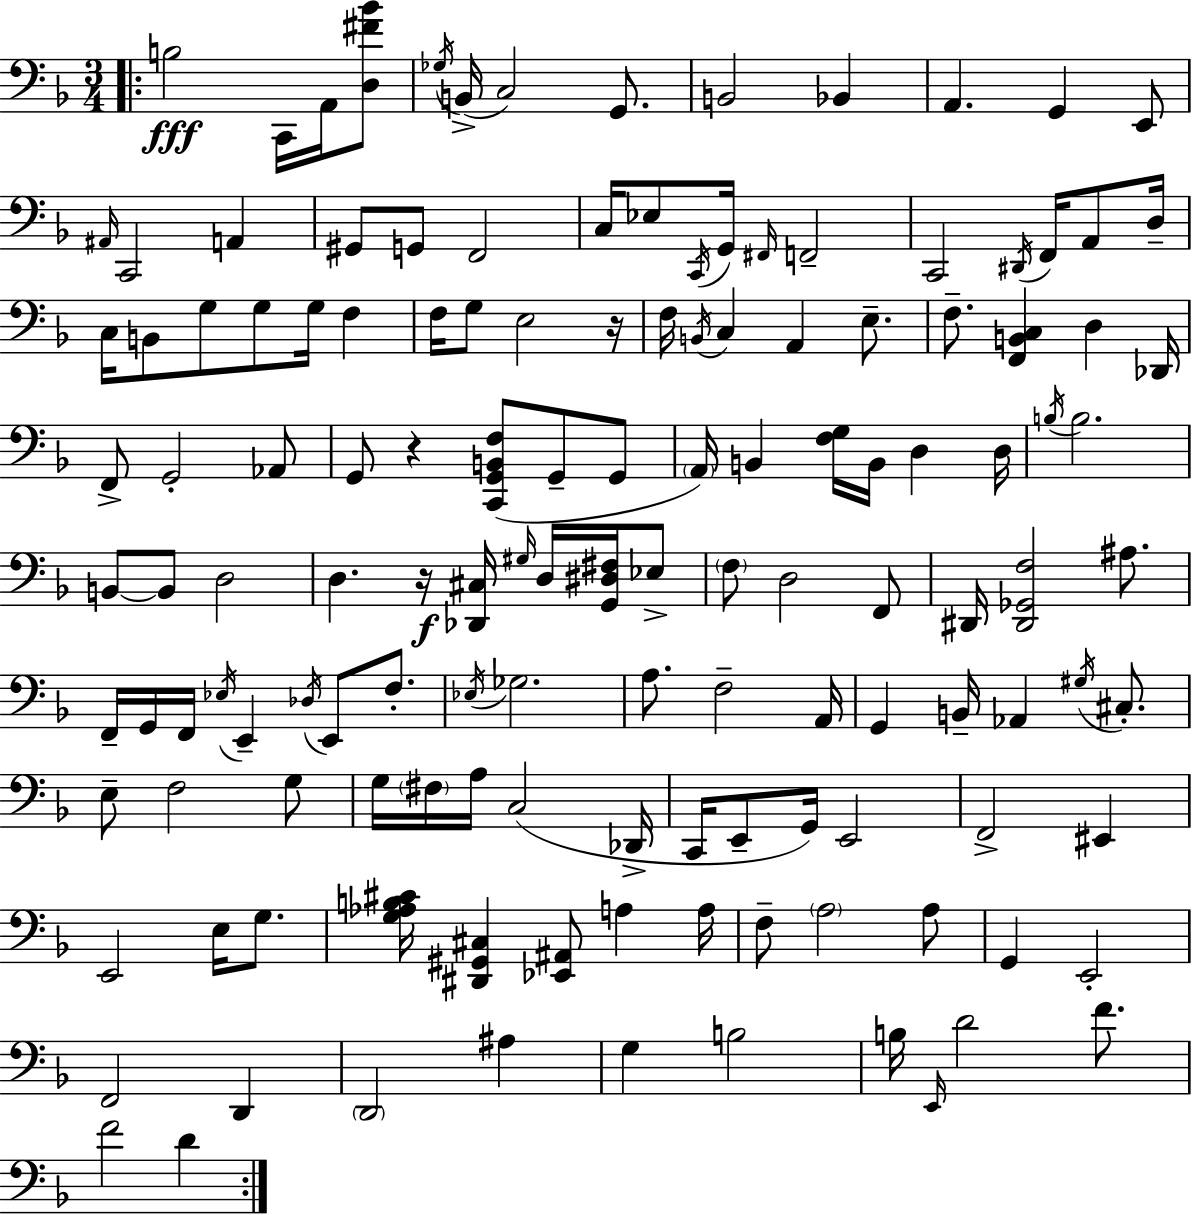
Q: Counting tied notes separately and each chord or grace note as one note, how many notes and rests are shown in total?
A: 138